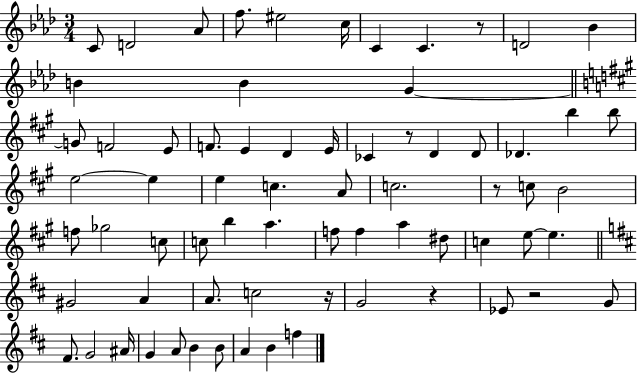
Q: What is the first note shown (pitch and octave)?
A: C4